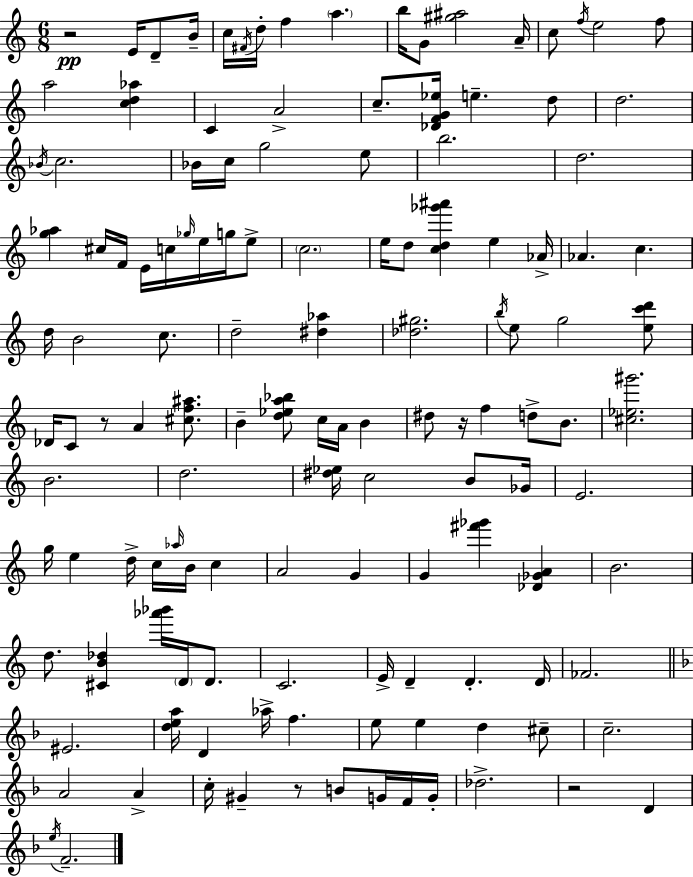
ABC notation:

X:1
T:
M:6/8
L:1/8
K:C
!pp!z4 E/2 !tenuto!D !tenuto!B/2 | c/2 {/^F/2} .d/2 =f2 a3 | b/2 G [^g^a]4 !tenuto!=A/2 | c {/f/2} e4 f |
a4 [cd_a]2 | C2 !accent!A4 | !tenuto!c3/2 [_DFG_e]/2 !tenuto!=e3 =d | d6 |
{/_B/2} c6 | _B/2 c/2 g4 e | b6 | d6 |
[g_a]2 ^c/2 F/2 E/2 =c/2 {_g/2} e/2 =g/2 !accent!e | c6 | e/2 d [cd_g'^a']2 e2 !accent!_A/2 | _A3 c3 |
d/2 B4 c3/2 | !tenuto!d4 [^d_a]2 | [_d^g]6 | {/b/2} e g4 [ec'd'] |
_D/2 C z A2 [^cf^a]3/2 | !tenuto!B2 [d_ea_b] c/2 A/2 =B2 | ^d z/2 f2 !accent!=d B3/2 | [^c_e^g']6 |
B6 | d6 | [^d_e]/2 c4 B _G/2 | E6 |
g/2 e2 !accent!d/2 c/2 {_a/2} B/2 c2 | A4 G2 | G2 [^f'_g']2 [_D_GA]2 | B6 |
d3/2 [^CB_d]2 [_a'_b']/2 =D/2 =D3/2 | C6 | !accent!E/2 !tenuto!D2 .D3 D/2 | _F6 ||
K:Dm
^E6 | [dea]/2 D2 !accent!_a/2 f3 | e e2 d2 !tenuto!^c | !tenuto!c6 |
A4 !accent!A2 | .c/2 !tenuto!^G2 z =B =G/2 F/2 .=G/2 | !accent!_d6 | z4 D2 |
{/e/2} !tenuto!F6 |]